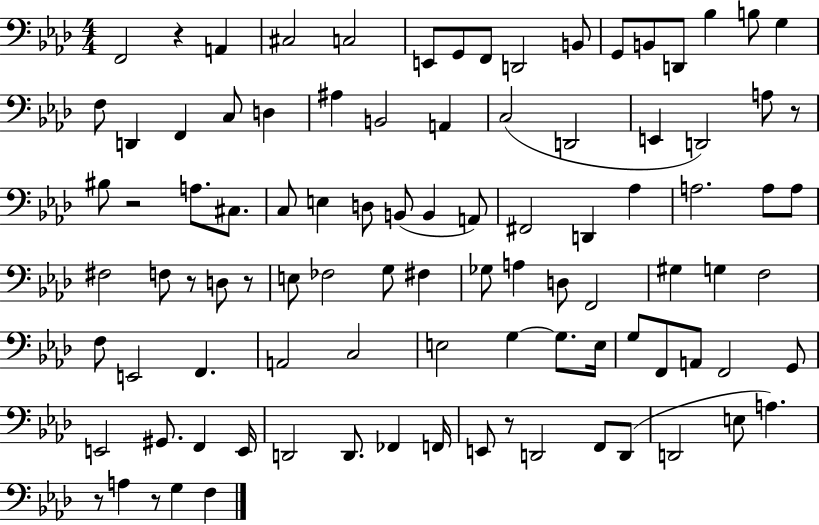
F2/h R/q A2/q C#3/h C3/h E2/e G2/e F2/e D2/h B2/e G2/e B2/e D2/e Bb3/q B3/e G3/q F3/e D2/q F2/q C3/e D3/q A#3/q B2/h A2/q C3/h D2/h E2/q D2/h A3/e R/e B#3/e R/h A3/e. C#3/e. C3/e E3/q D3/e B2/e B2/q A2/e F#2/h D2/q Ab3/q A3/h. A3/e A3/e F#3/h F3/e R/e D3/e R/e E3/e Fb3/h G3/e F#3/q Gb3/e A3/q D3/e F2/h G#3/q G3/q F3/h F3/e E2/h F2/q. A2/h C3/h E3/h G3/q G3/e. E3/s G3/e F2/e A2/e F2/h G2/e E2/h G#2/e. F2/q E2/s D2/h D2/e. Fb2/q F2/s E2/e R/e D2/h F2/e D2/e D2/h E3/e A3/q. R/e A3/q R/e G3/q F3/q